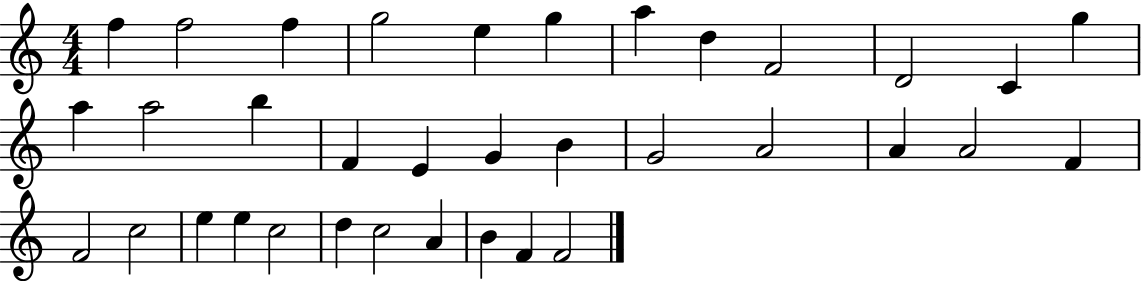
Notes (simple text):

F5/q F5/h F5/q G5/h E5/q G5/q A5/q D5/q F4/h D4/h C4/q G5/q A5/q A5/h B5/q F4/q E4/q G4/q B4/q G4/h A4/h A4/q A4/h F4/q F4/h C5/h E5/q E5/q C5/h D5/q C5/h A4/q B4/q F4/q F4/h